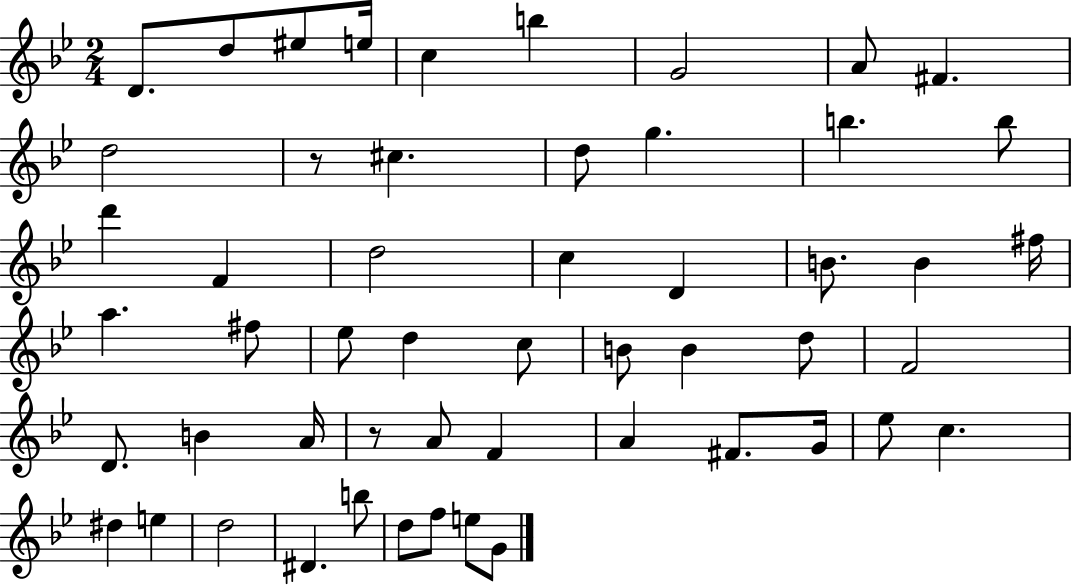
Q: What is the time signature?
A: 2/4